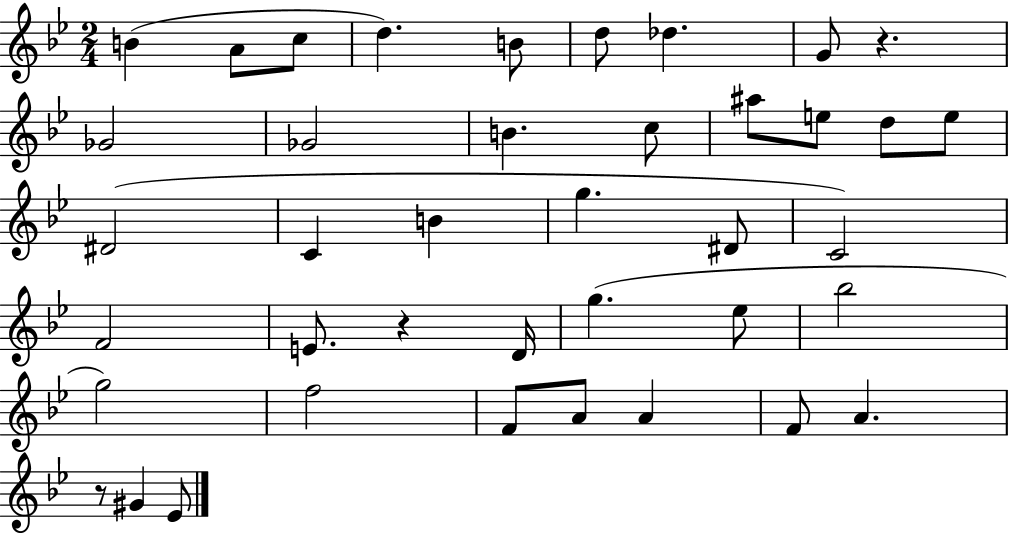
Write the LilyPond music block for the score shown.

{
  \clef treble
  \numericTimeSignature
  \time 2/4
  \key bes \major
  b'4( a'8 c''8 | d''4.) b'8 | d''8 des''4. | g'8 r4. | \break ges'2 | ges'2 | b'4. c''8 | ais''8 e''8 d''8 e''8 | \break dis'2( | c'4 b'4 | g''4. dis'8 | c'2) | \break f'2 | e'8. r4 d'16 | g''4.( ees''8 | bes''2 | \break g''2) | f''2 | f'8 a'8 a'4 | f'8 a'4. | \break r8 gis'4 ees'8 | \bar "|."
}